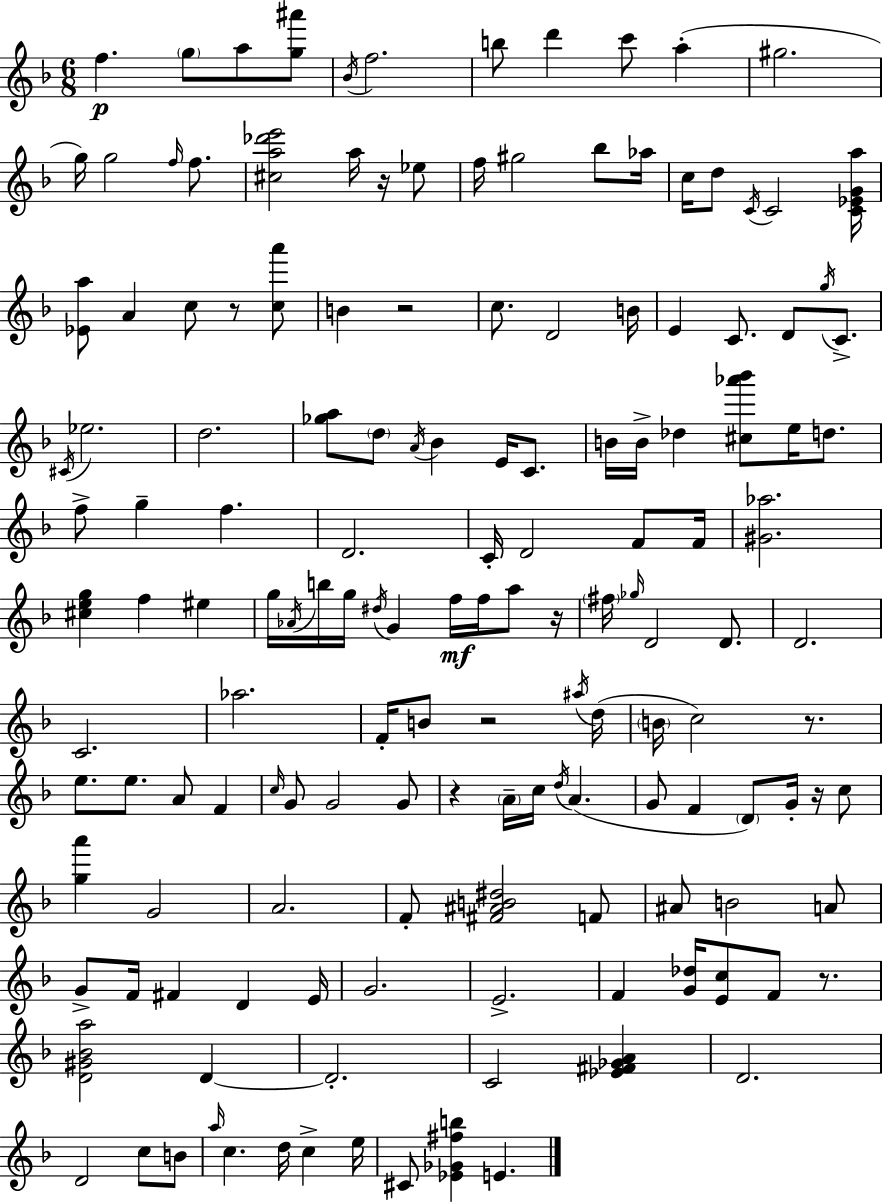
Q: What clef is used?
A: treble